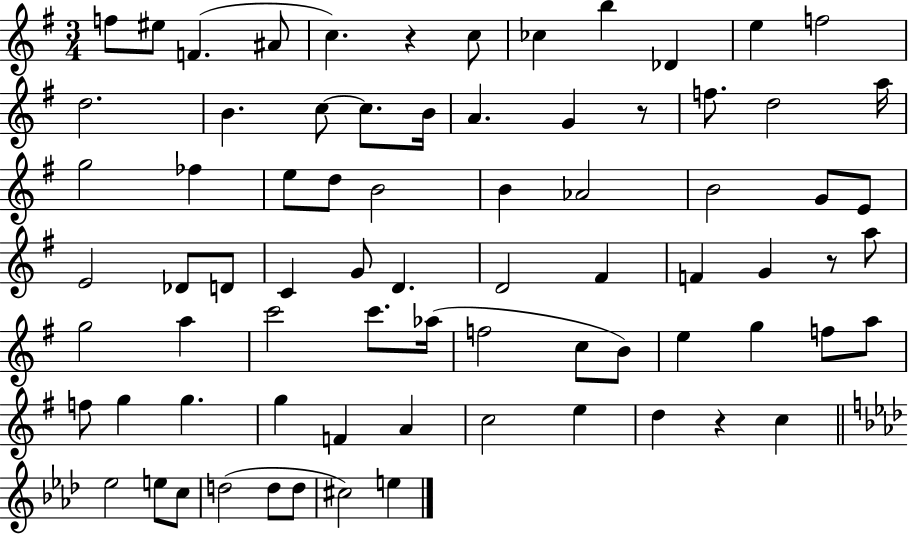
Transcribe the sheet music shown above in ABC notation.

X:1
T:
M:3/4
L:1/8
K:G
=f ^e (=F3 ^A | c3) z2 c | _c2 b2 _D2 | e2 =f4 |
d6 | B3 c- c3/2 B/2 | A3 G2 z | =f3/2 d4 a/2 |
g4 _f2 | e d B4 | B2 _A4 | B4 G E |
E4 _D =D | C2 G D3 | D4 F2 | =F2 G2 z a |
g4 a2 | c'4 c'3/2 (_a/2 | =f4 c B) | e2 g2 =f a |
=f g2 g3 | g2 =F2 A2 | c4 e2 | d2 z2 c2 ||
K:Fm
e4 =e c | (=d4 =d =d | ^c4) =e2 |]